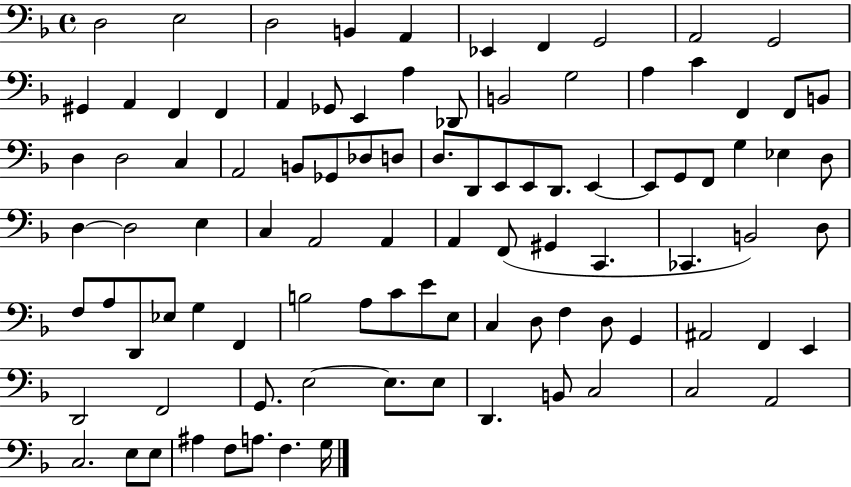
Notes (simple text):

D3/h E3/h D3/h B2/q A2/q Eb2/q F2/q G2/h A2/h G2/h G#2/q A2/q F2/q F2/q A2/q Gb2/e E2/q A3/q Db2/e B2/h G3/h A3/q C4/q F2/q F2/e B2/e D3/q D3/h C3/q A2/h B2/e Gb2/e Db3/e D3/e D3/e. D2/e E2/e E2/e D2/e. E2/q E2/e G2/e F2/e G3/q Eb3/q D3/e D3/q D3/h E3/q C3/q A2/h A2/q A2/q F2/e G#2/q C2/q. Cb2/q. B2/h D3/e F3/e A3/e D2/e Eb3/e G3/q F2/q B3/h A3/e C4/e E4/e E3/e C3/q D3/e F3/q D3/e G2/q A#2/h F2/q E2/q D2/h F2/h G2/e. E3/h E3/e. E3/e D2/q. B2/e C3/h C3/h A2/h C3/h. E3/e E3/e A#3/q F3/e A3/e. F3/q. G3/s